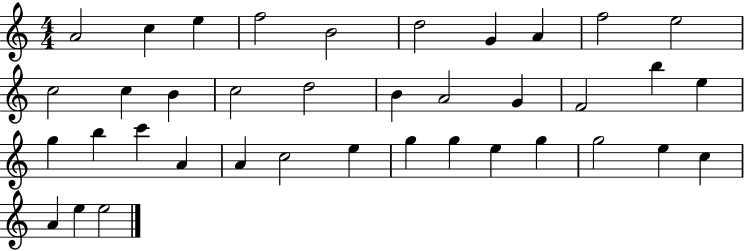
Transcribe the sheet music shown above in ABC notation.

X:1
T:
M:4/4
L:1/8
K:C
A4 c2 e2 | f4 B4 | d4 G2 A2 | f4 e4 |
c4 c2 B2 | c4 d4 | B2 A4 G2 | F4 b2 e2 |
g2 b2 c'2 A2 | A2 c4 e2 | g2 g2 e2 g2 | g4 e2 c2 |
A2 e2 e4 |]